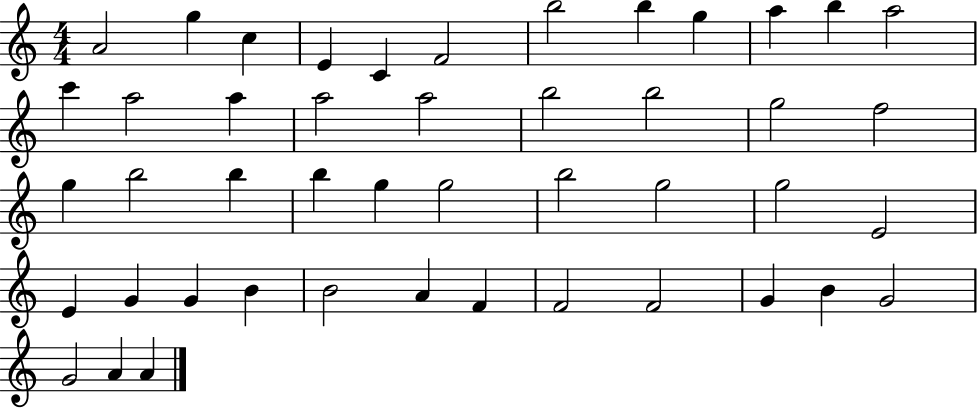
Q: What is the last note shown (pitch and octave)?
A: A4